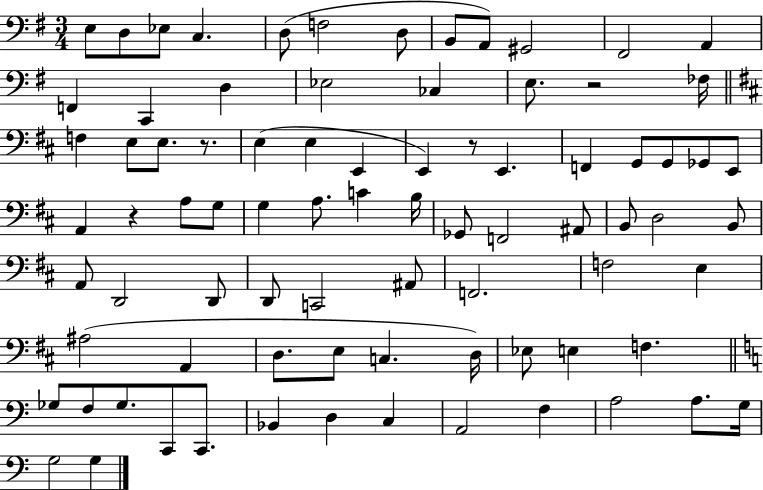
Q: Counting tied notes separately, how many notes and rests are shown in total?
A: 82